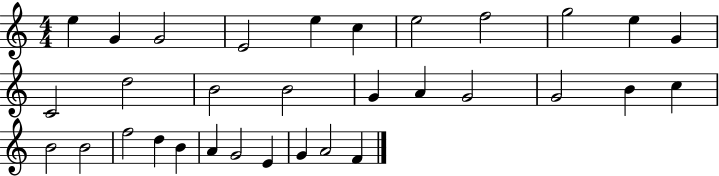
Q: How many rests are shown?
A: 0